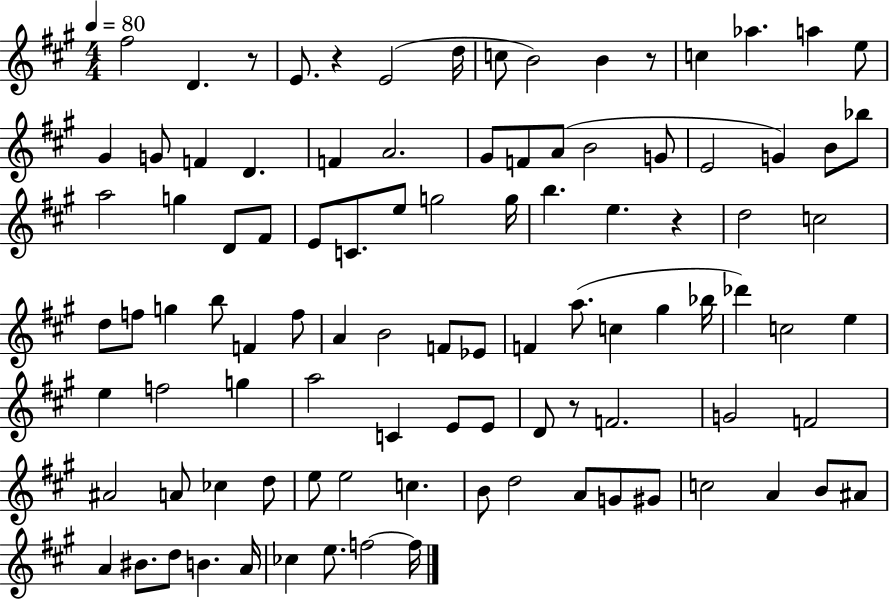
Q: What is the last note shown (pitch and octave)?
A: F5